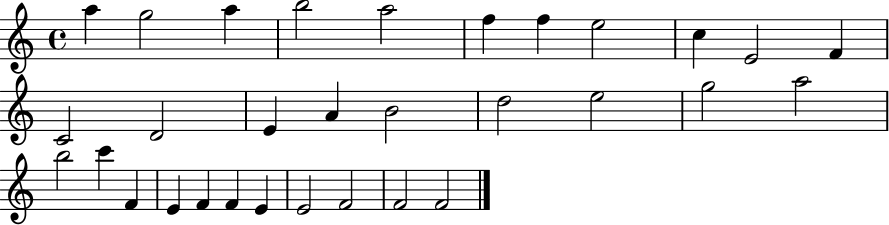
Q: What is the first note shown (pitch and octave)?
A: A5